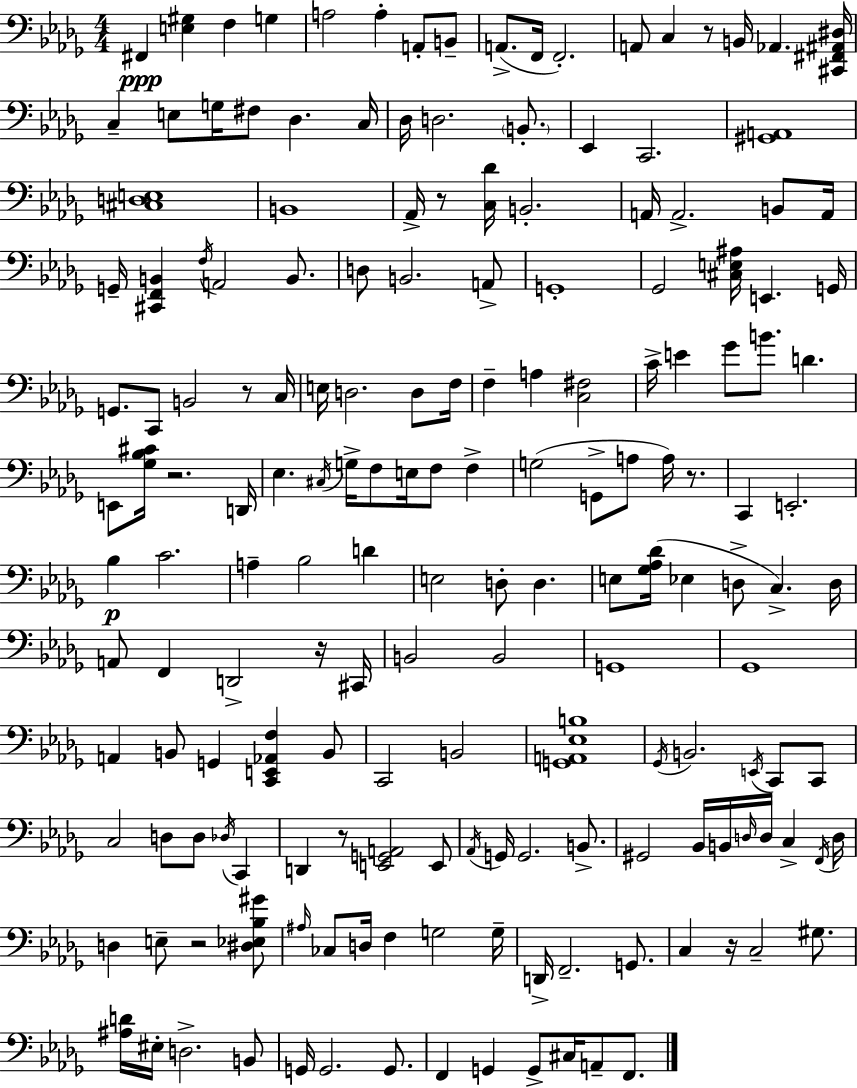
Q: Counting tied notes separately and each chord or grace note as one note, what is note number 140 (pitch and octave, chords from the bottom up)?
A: [D#3,Eb3,Bb3,G#4]